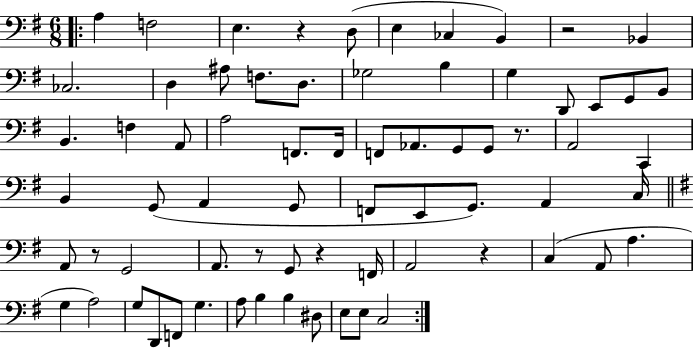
A3/q F3/h E3/q. R/q D3/e E3/q Cb3/q B2/q R/h Bb2/q Cb3/h. D3/q A#3/e F3/e. D3/e. Gb3/h B3/q G3/q D2/e E2/e G2/e B2/e B2/q. F3/q A2/e A3/h F2/e. F2/s F2/e Ab2/e. G2/e G2/e R/e. A2/h C2/q B2/q G2/e A2/q G2/e F2/e E2/e G2/e. A2/q C3/s A2/e R/e G2/h A2/e. R/e G2/e R/q F2/s A2/h R/q C3/q A2/e A3/q. G3/q A3/h G3/e D2/e F2/e G3/q. A3/e B3/q B3/q D#3/e E3/e E3/e C3/h